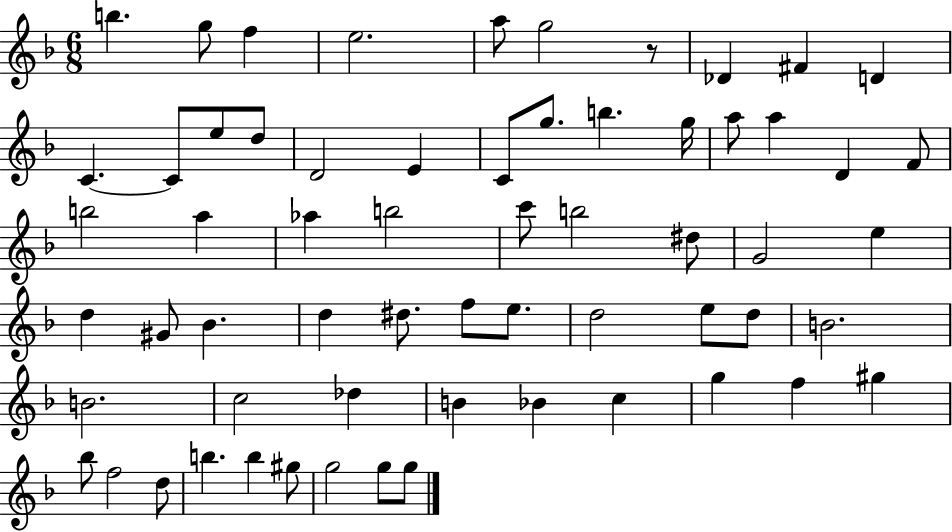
X:1
T:
M:6/8
L:1/8
K:F
=b3 g f2 | e6 | a g4 z | _D2 ^F2 =D2 |
C3- C e d | D4 E2 | C g3/2 =b3 g/2 | a a2 D2 F |
=b4 a2 | _a2 =b4 | c' =b4 ^d | G4 e2 |
d2 ^G B3 | d2 ^d3/2 f e3/2 | d4 e d | =B6 |
=B6 | c4 _d2 | =B2 _B2 c2 | g2 f2 ^g2 |
b f4 d | =b3 =b2 ^g | g4 g g |]